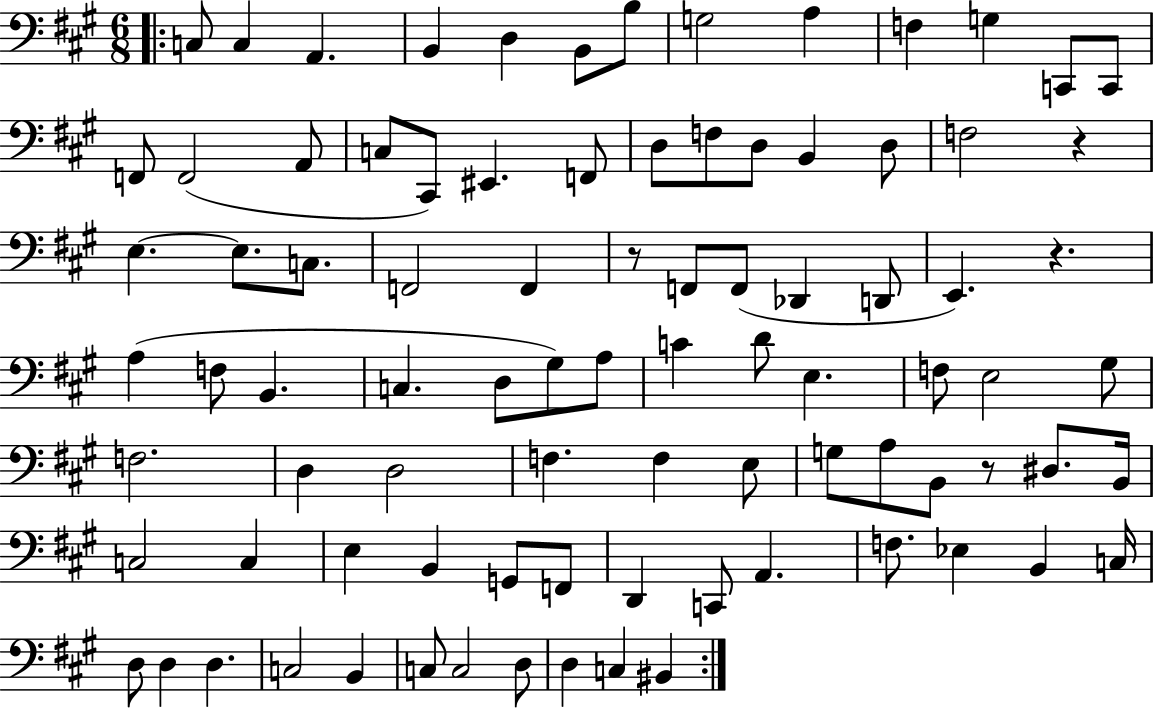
X:1
T:
M:6/8
L:1/8
K:A clef=bass
|: =C, =C,2 A,,3 | B,,2 D,2 B,, B, | =G,4 A,2 | =F,2 =G,2 =C,, =C,, |
=F,, (=F,,4 A,, | =C, ^C,,) ^E,,3 =F,, | D, =F, D, B,,2 D, | =F,4 z2 |
E,3- E,3/2 =C,3/2 | =F,,4 =F,,2 | z =F,, (=F,, _D,,2 =D,, | E,,3) z3 |
(A,2 =F, B,,3 | =C,3 D, G,) A, | =C2 D E,3 | =F, E,4 G, |
=F,6 | D,2 D,4 | =F,3 =F,2 E, | =G, A, B,, z ^D,3/2 B,,/2 |
=C,4 =C,2 | E,2 B,,2 =G,, =F,, | D,,2 =C,, A,,3 | =F,3/2 _E,2 B,,2 =C,/2 |
D, D,2 D,3 | =C,4 B,,2 | =C, =C,4 D, | D,2 =C,2 ^B,,2 :|